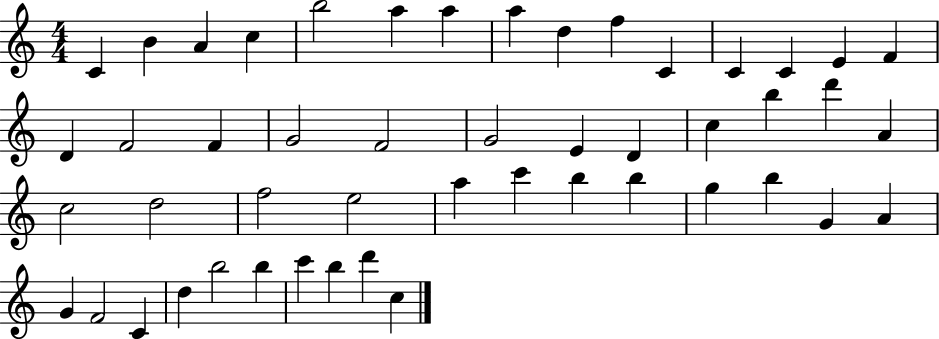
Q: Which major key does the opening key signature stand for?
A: C major